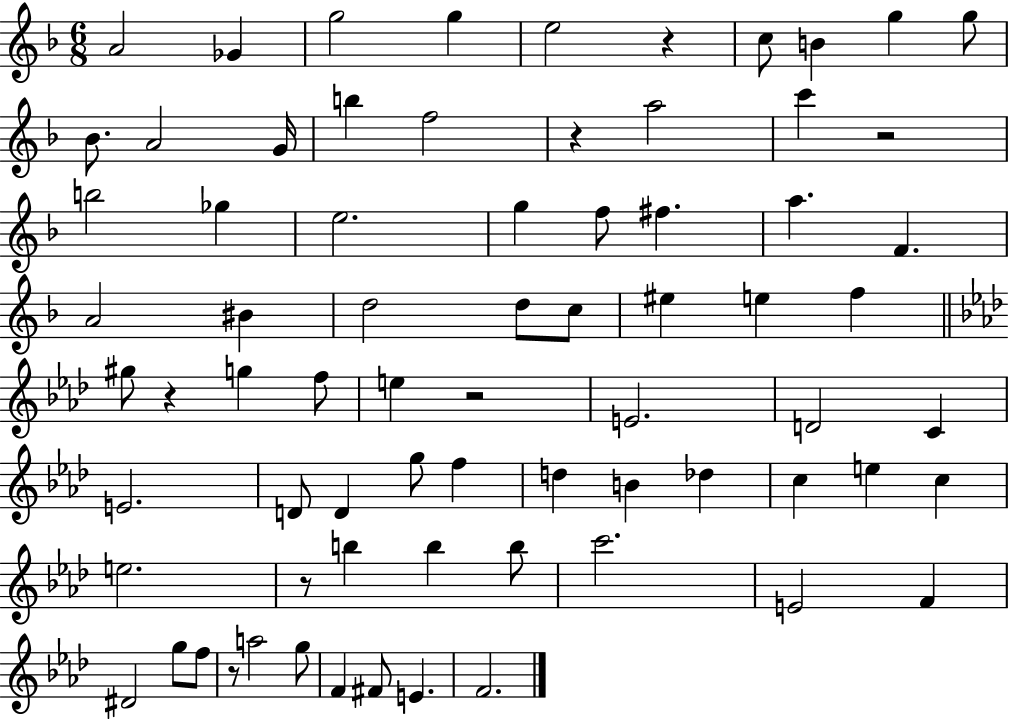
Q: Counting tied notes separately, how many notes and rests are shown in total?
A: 73